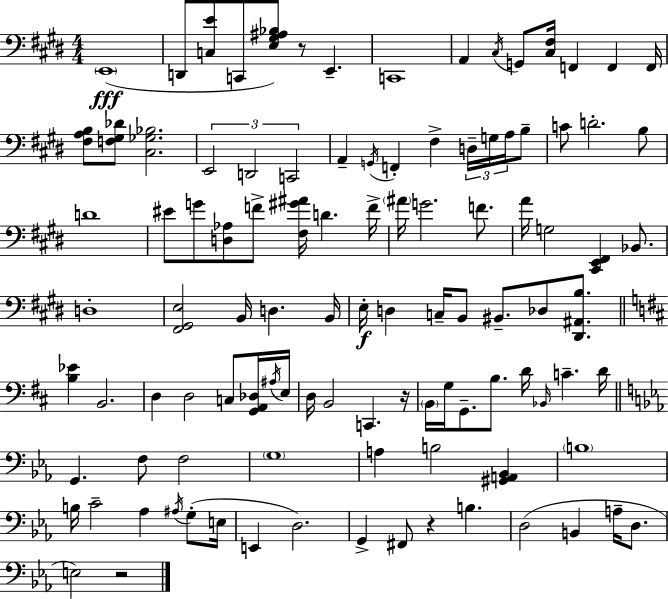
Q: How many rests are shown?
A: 4